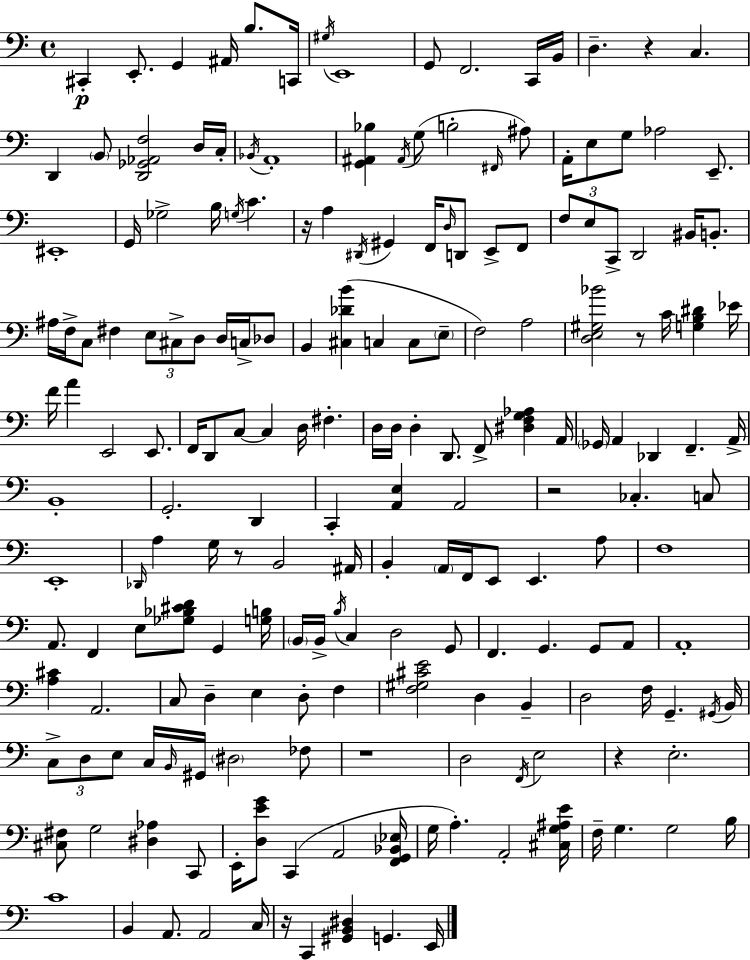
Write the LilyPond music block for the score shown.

{
  \clef bass
  \time 4/4
  \defaultTimeSignature
  \key c \major
  cis,4-.\p e,8.-. g,4 ais,16 b8. c,16 | \acciaccatura { gis16 } e,1 | g,8 f,2. c,16 b,16 | d4.-- r4 c4. | \break d,4 \parenthesize b,8 <d, ges, aes, f>2 d16 c16-. | \acciaccatura { bes,16 } a,1-. | <g, ais, bes>4 \acciaccatura { ais,16 } g8( b2-. \grace { fis,16 }) ais8 | a,16-. e8 g8 aes2 e,8.-- | \break eis,1-. | g,16 ges2-> b16 \acciaccatura { g16 } c'4. | r16 a4 \acciaccatura { dis,16 } gis,4 f,16 \grace { d16 } d,8 e,8-> f,8 | \tuplet 3/2 { f8 e8 c,8-> } d,2 bis,16 b,8.-. | \break ais16 f16-> c8 fis4 \tuplet 3/2 { e8 cis8-> d8 } d16 c16-> des8 | b,4 <cis des' b'>4( c4 c8 \parenthesize e8-- | f2) a2 | <d e gis bes'>2 r8 c'16 <g b dis'>4 ees'16 | \break f'16 a'4 e,2 e,8. | f,16 d,8 c8~ c4 d16 fis4.-. | d16 d16 d4-. d,8. f,8-> <dis f g aes>4 a,16 | \parenthesize ges,16 a,4 des,4 f,4.-- a,16-> | \break b,1-. | g,2.-. d,4 | c,4-. <a, e>4 a,2 | r2 ces4.-. c8 | \break e,1-. | \grace { des,16 } a4 g16 r8 b,2 ais,16 | b,4-. \parenthesize a,16 f,16 e,8 e,4. a8 | f1 | \break a,8. f,4 e8 <ges bes cis' d'>8 g,4 <g b>16 | \parenthesize b,16 b,16-> \acciaccatura { b16 } c4 d2 g,8 | f,4. g,4. g,8 a,8 | a,1-. | \break <a cis'>4 a,2. | c8 d4-- e4 d8-. f4 | <f gis cis' e'>2 d4 b,4-- | d2 f16 g,4.-- \acciaccatura { gis,16 } b,16 | \break \tuplet 3/2 { c8-> d8 e8 } c16 \grace { b,16 } gis,16 \parenthesize dis2 fes8 | r1 | d2 \acciaccatura { f,16 } e2 | r4 e2.-. | \break <cis fis>8 g2 <dis aes>4 c,8 | e,16-. <d e' g'>8 c,4( a,2 <f, g, bes, ees>16 | g16 a4.-.) a,2-. <cis g ais e'>16 | f16-- g4. g2 b16 | \break c'1 | b,4 a,8. a,2 c16 | r16 c,4 <gis, b, dis>4 g,4. e,16 | \bar "|."
}